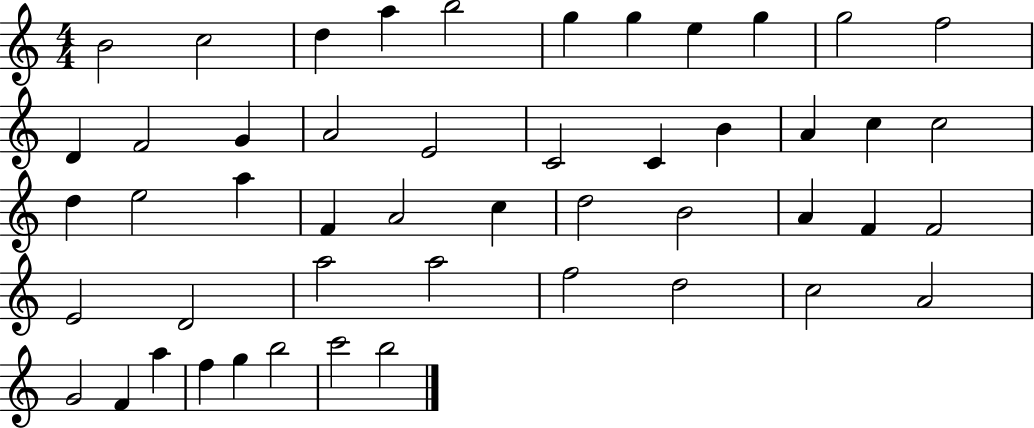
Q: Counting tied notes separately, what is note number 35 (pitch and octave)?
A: D4